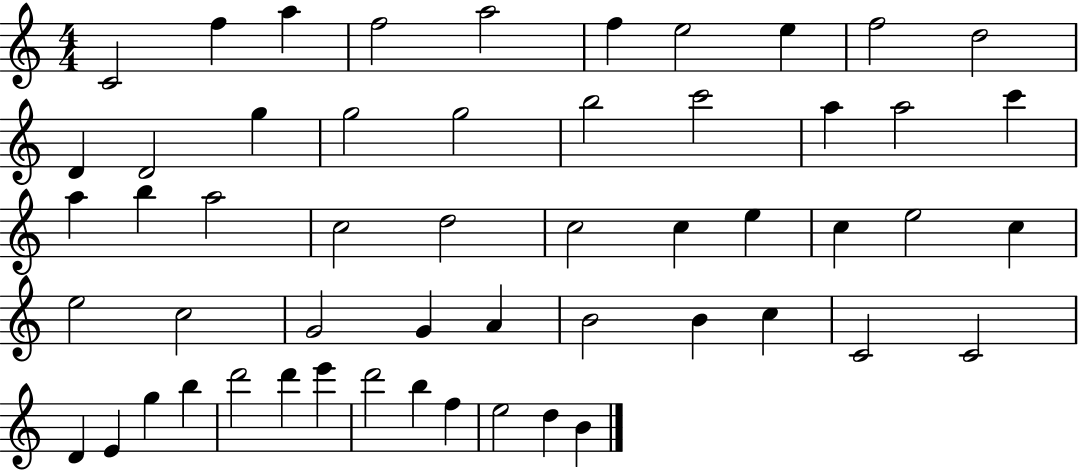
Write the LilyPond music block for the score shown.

{
  \clef treble
  \numericTimeSignature
  \time 4/4
  \key c \major
  c'2 f''4 a''4 | f''2 a''2 | f''4 e''2 e''4 | f''2 d''2 | \break d'4 d'2 g''4 | g''2 g''2 | b''2 c'''2 | a''4 a''2 c'''4 | \break a''4 b''4 a''2 | c''2 d''2 | c''2 c''4 e''4 | c''4 e''2 c''4 | \break e''2 c''2 | g'2 g'4 a'4 | b'2 b'4 c''4 | c'2 c'2 | \break d'4 e'4 g''4 b''4 | d'''2 d'''4 e'''4 | d'''2 b''4 f''4 | e''2 d''4 b'4 | \break \bar "|."
}